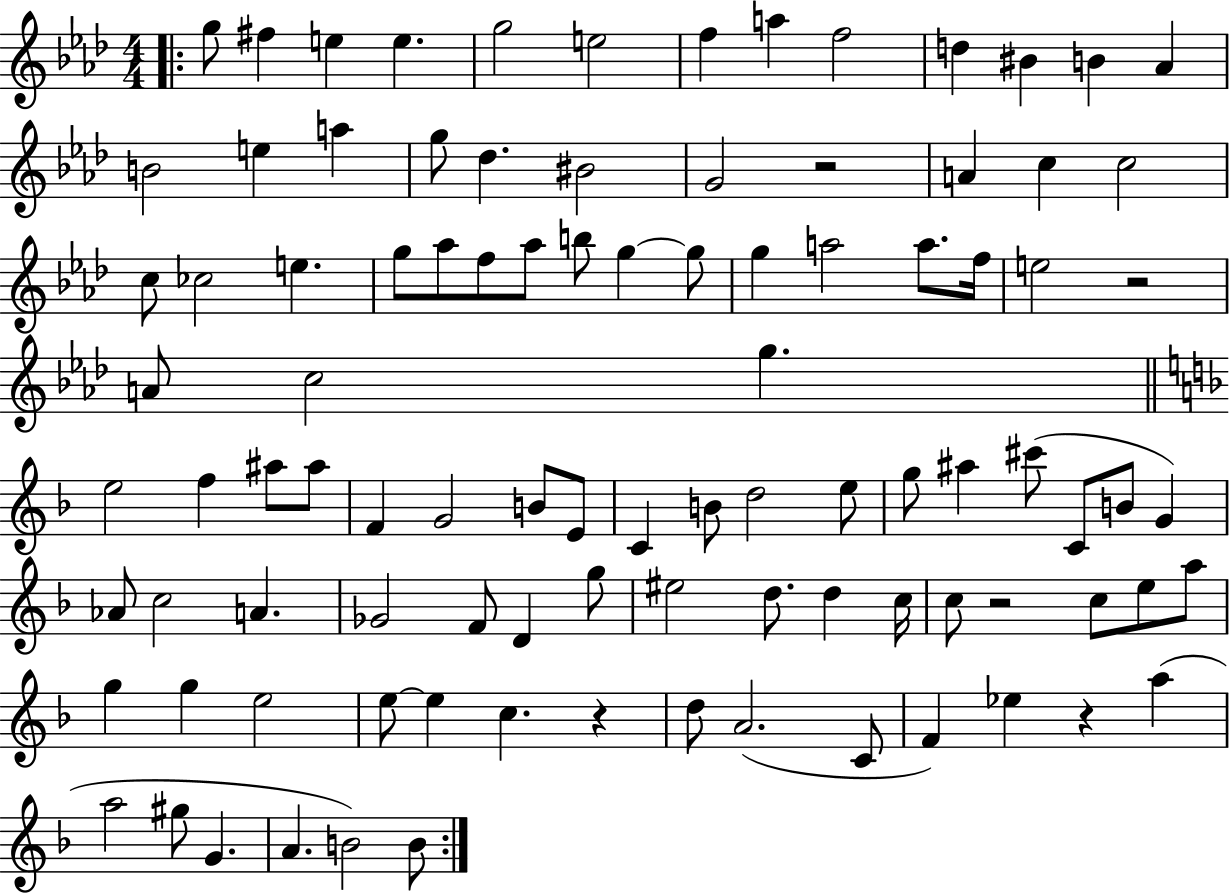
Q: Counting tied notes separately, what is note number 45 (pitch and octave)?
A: A#5